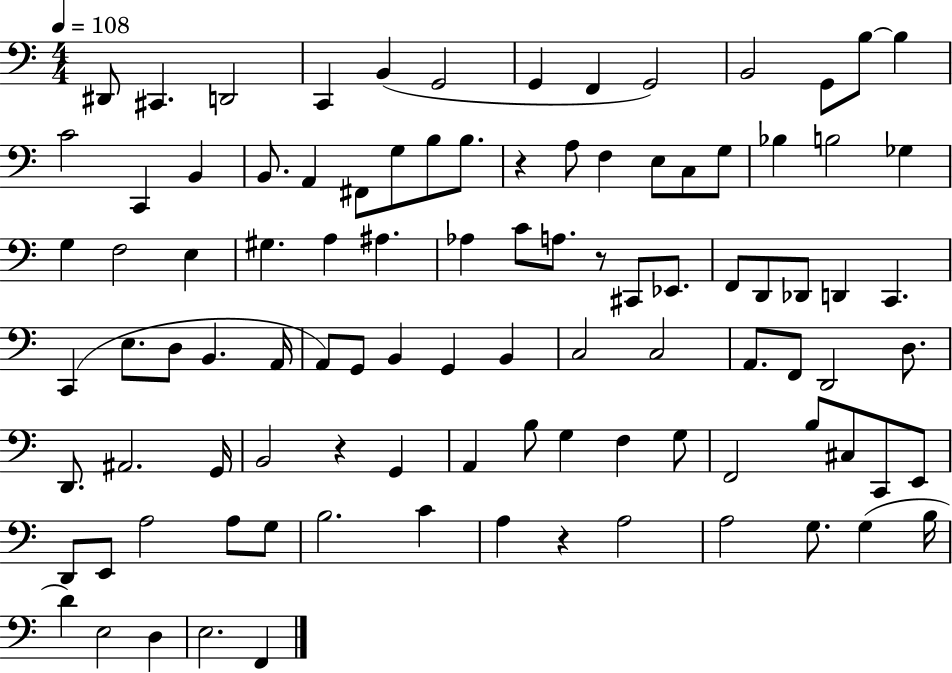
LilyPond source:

{
  \clef bass
  \numericTimeSignature
  \time 4/4
  \key c \major
  \tempo 4 = 108
  dis,8 cis,4. d,2 | c,4 b,4( g,2 | g,4 f,4 g,2) | b,2 g,8 b8~ b4 | \break c'2 c,4 b,4 | b,8. a,4 fis,8 g8 b8 b8. | r4 a8 f4 e8 c8 g8 | bes4 b2 ges4 | \break g4 f2 e4 | gis4. a4 ais4. | aes4 c'8 a8. r8 cis,8 ees,8. | f,8 d,8 des,8 d,4 c,4. | \break c,4( e8. d8 b,4. a,16 | a,8) g,8 b,4 g,4 b,4 | c2 c2 | a,8. f,8 d,2 d8. | \break d,8. ais,2. g,16 | b,2 r4 g,4 | a,4 b8 g4 f4 g8 | f,2 b8 cis8 c,8 e,8 | \break d,8 e,8 a2 a8 g8 | b2. c'4 | a4 r4 a2 | a2 g8. g4( b16 | \break d'4) e2 d4 | e2. f,4 | \bar "|."
}